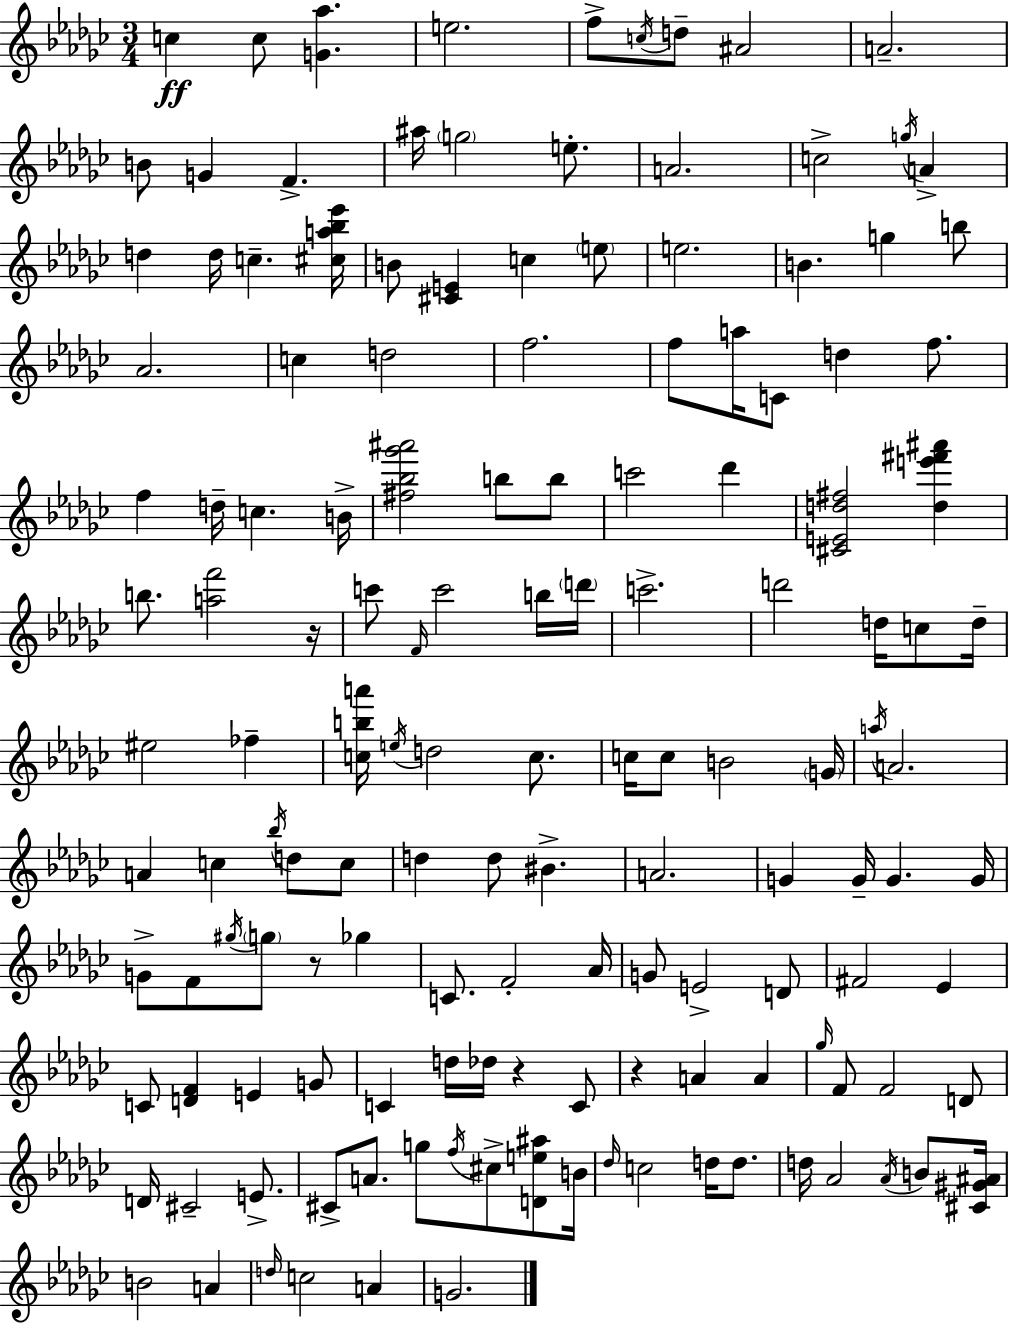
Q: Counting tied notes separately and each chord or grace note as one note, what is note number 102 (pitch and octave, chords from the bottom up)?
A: C4